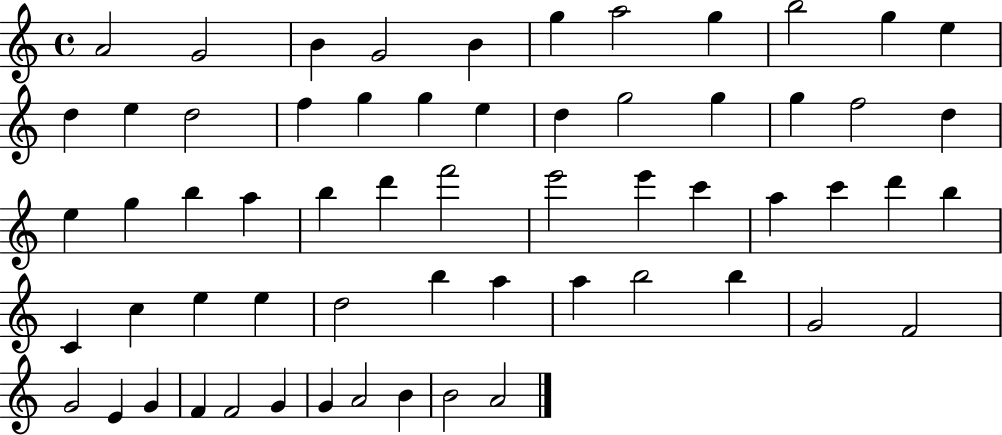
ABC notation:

X:1
T:
M:C
L:1/8
K:C
A4 G4 | B2 G4 B2 | g2 a4 g2 | b4 g2 e2 |
d2 e2 d4 | f2 g2 g2 e2 | d2 g4 g2 | g2 f4 d2 |
e2 g2 b2 a2 | b2 d'2 f'4 | e'4 e'2 c'2 | a2 c'2 d'2 b2 |
C2 c2 e2 e2 | d4 b2 a2 | a2 b4 b2 | G4 F4 |
G4 E2 G2 | F2 F4 G2 | G2 A4 B2 | B4 A4 |]